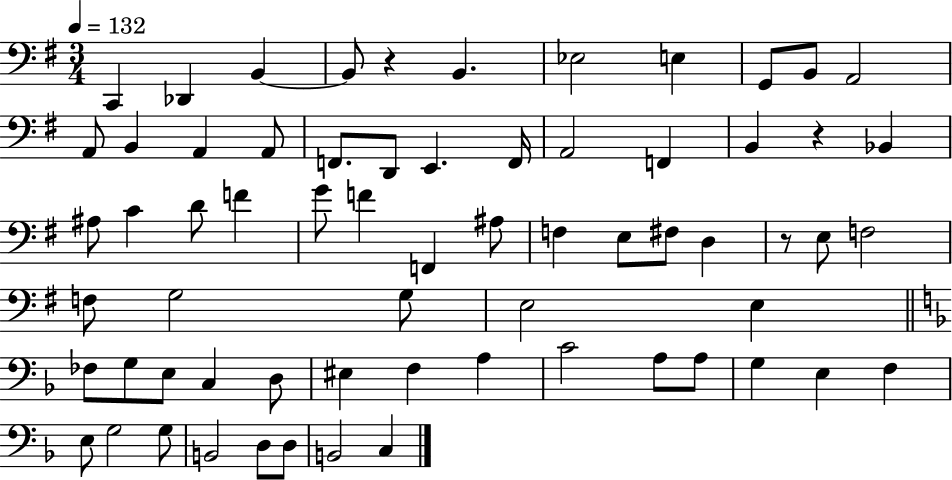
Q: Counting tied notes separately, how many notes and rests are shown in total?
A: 66